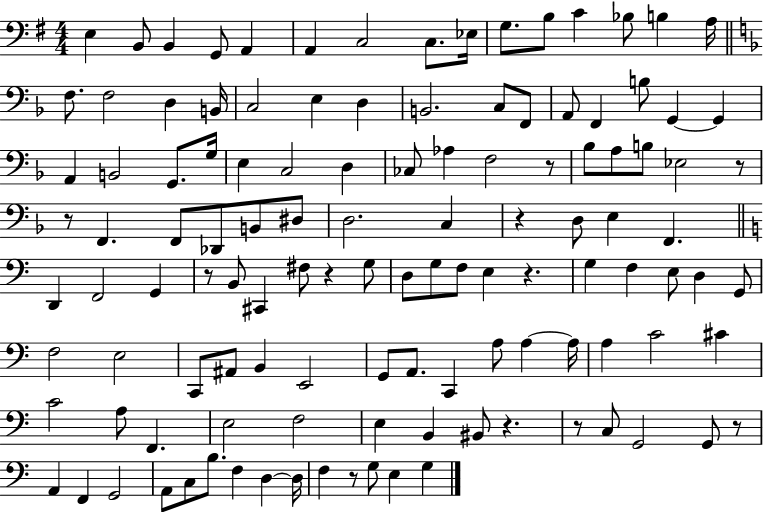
E3/q B2/e B2/q G2/e A2/q A2/q C3/h C3/e. Eb3/s G3/e. B3/e C4/q Bb3/e B3/q A3/s F3/e. F3/h D3/q B2/s C3/h E3/q D3/q B2/h. C3/e F2/e A2/e F2/q B3/e G2/q G2/q A2/q B2/h G2/e. G3/s E3/q C3/h D3/q Cb3/e Ab3/q F3/h R/e Bb3/e A3/e B3/e Eb3/h R/e R/e F2/q. F2/e Db2/e B2/e D#3/e D3/h. C3/q R/q D3/e E3/q F2/q. D2/q F2/h G2/q R/e B2/e C#2/q F#3/e R/q G3/e D3/e G3/e F3/e E3/q R/q. G3/q F3/q E3/e D3/q G2/e F3/h E3/h C2/e A#2/e B2/q E2/h G2/e A2/e. C2/q A3/e A3/q A3/s A3/q C4/h C#4/q C4/h A3/e F2/q. E3/h F3/h E3/q B2/q B#2/e R/q. R/e C3/e G2/h G2/e R/e A2/q F2/q G2/h A2/e C3/e B3/e. F3/q D3/q D3/s F3/q R/e G3/e E3/q G3/q